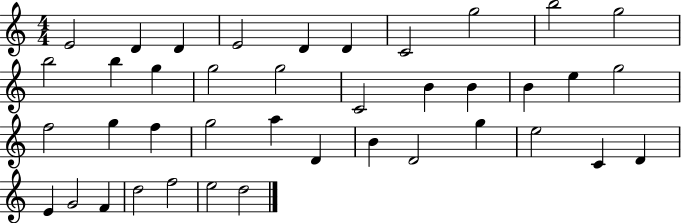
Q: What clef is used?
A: treble